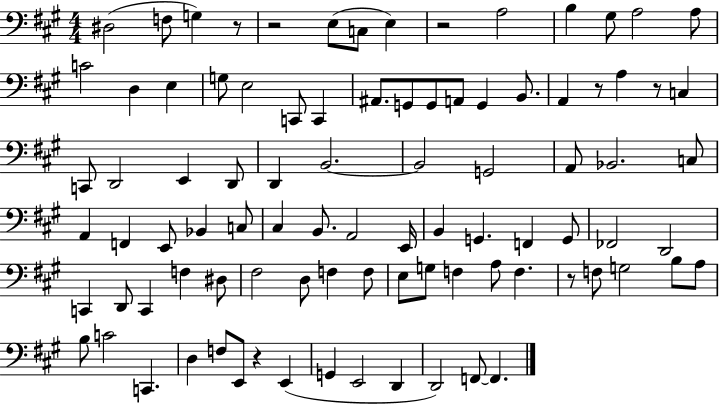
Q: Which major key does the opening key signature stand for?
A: A major